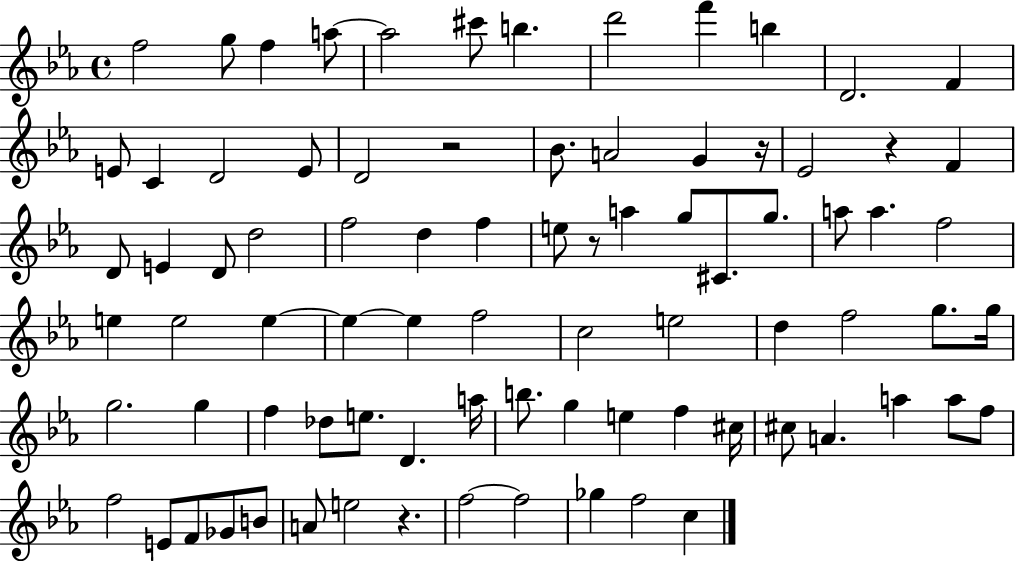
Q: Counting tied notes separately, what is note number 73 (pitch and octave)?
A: E5